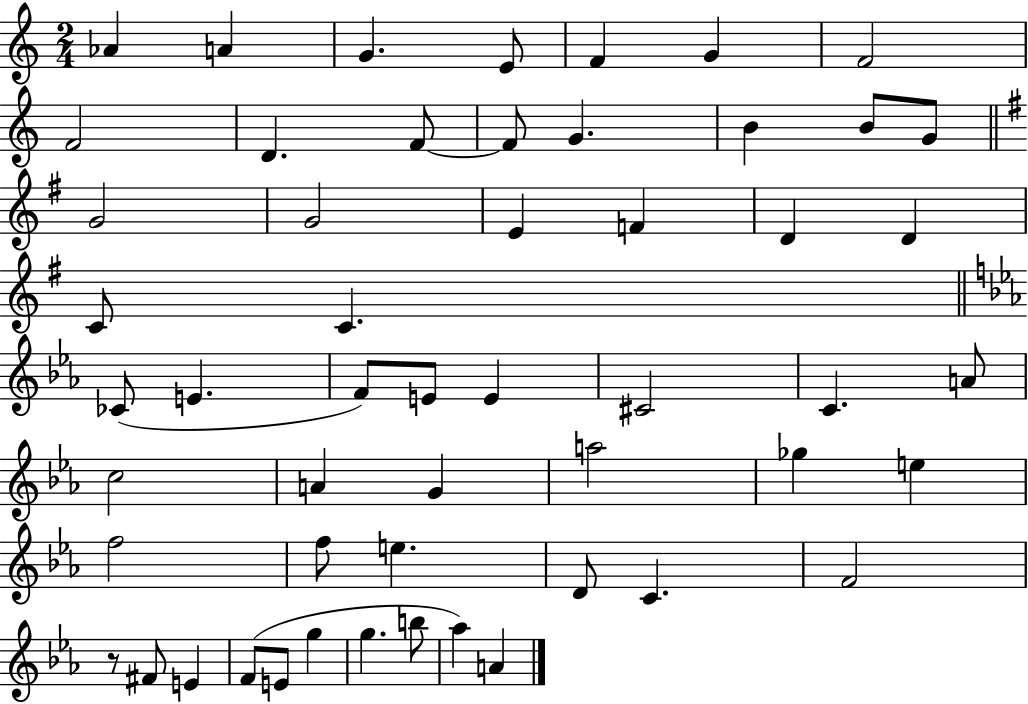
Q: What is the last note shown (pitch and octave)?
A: A4